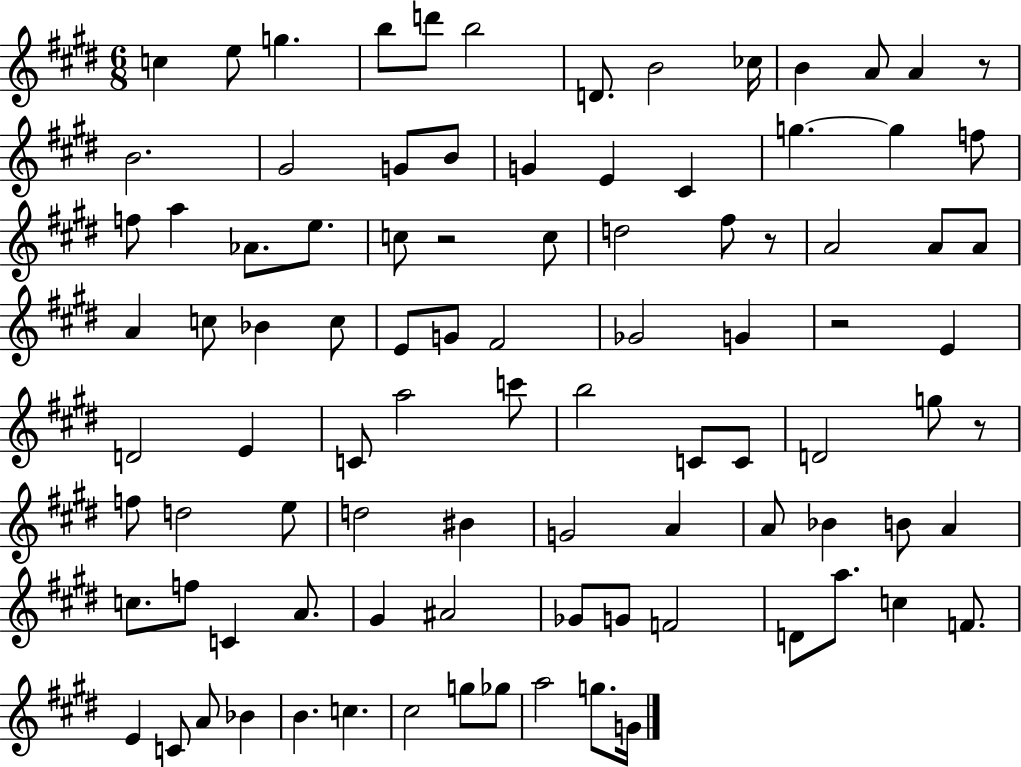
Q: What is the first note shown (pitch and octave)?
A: C5